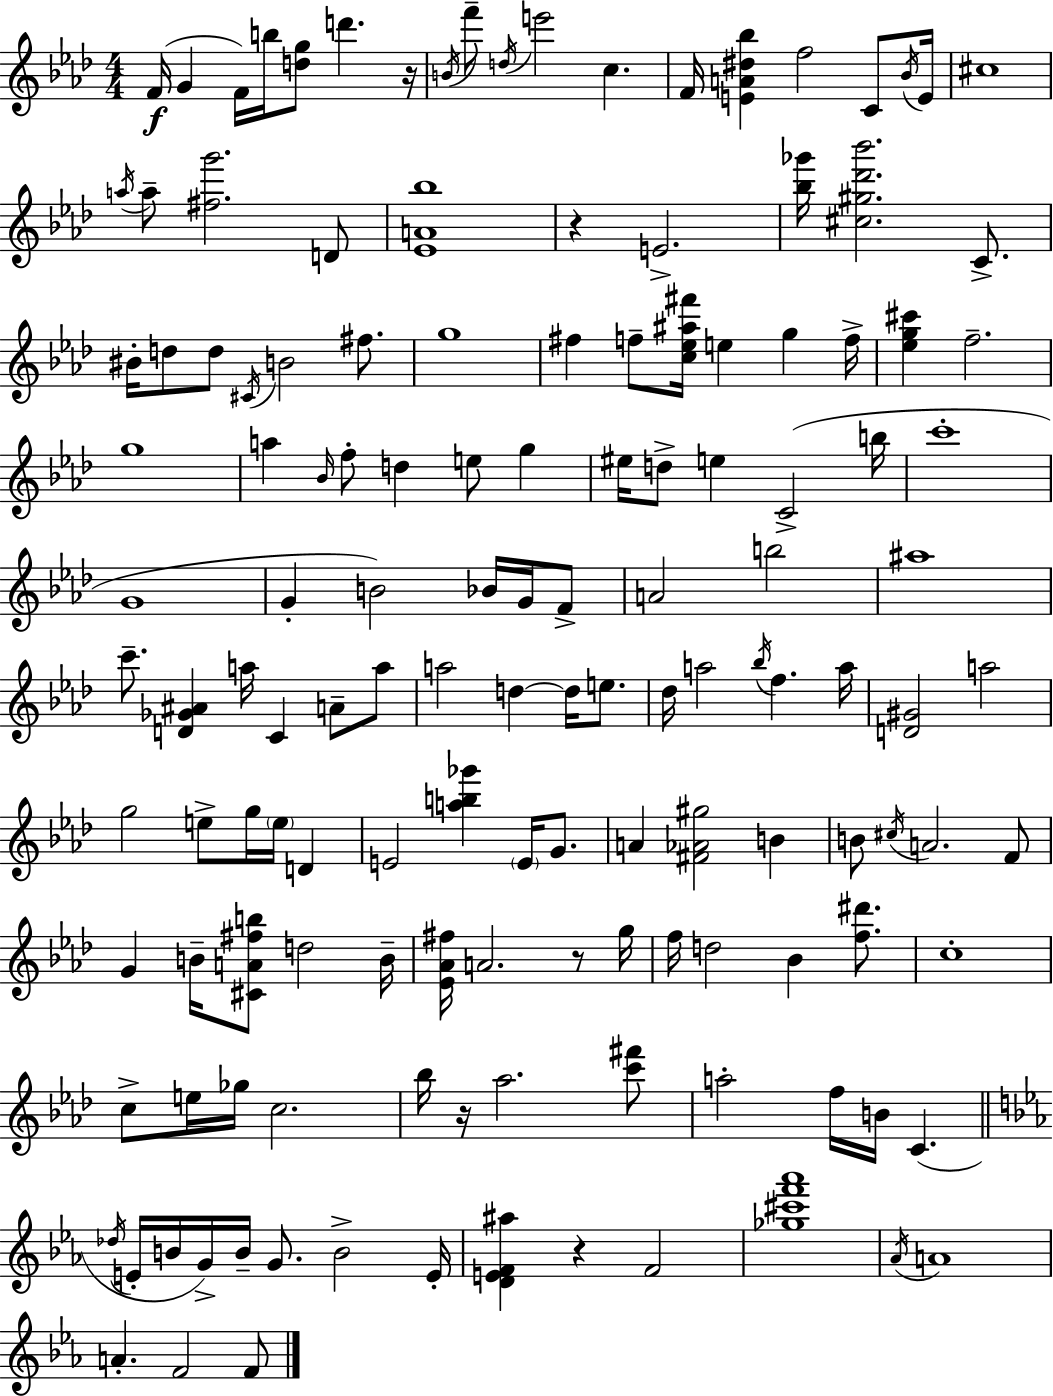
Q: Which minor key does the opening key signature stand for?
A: F minor